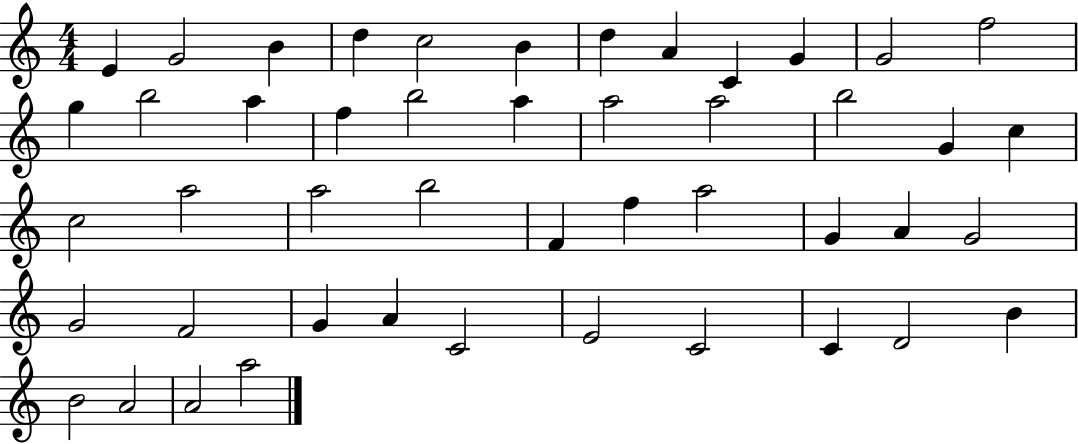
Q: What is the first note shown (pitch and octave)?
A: E4